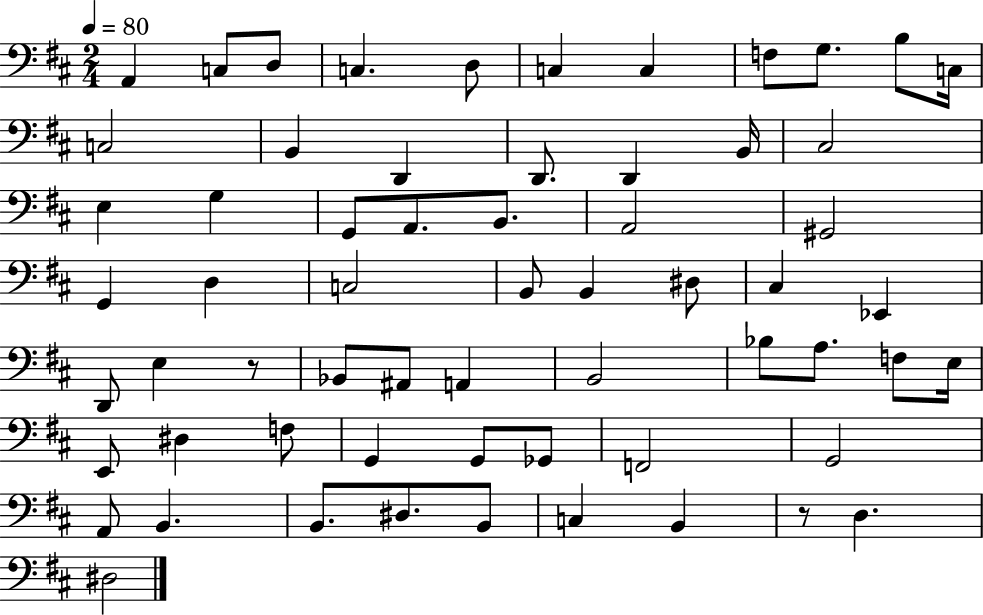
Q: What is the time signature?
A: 2/4